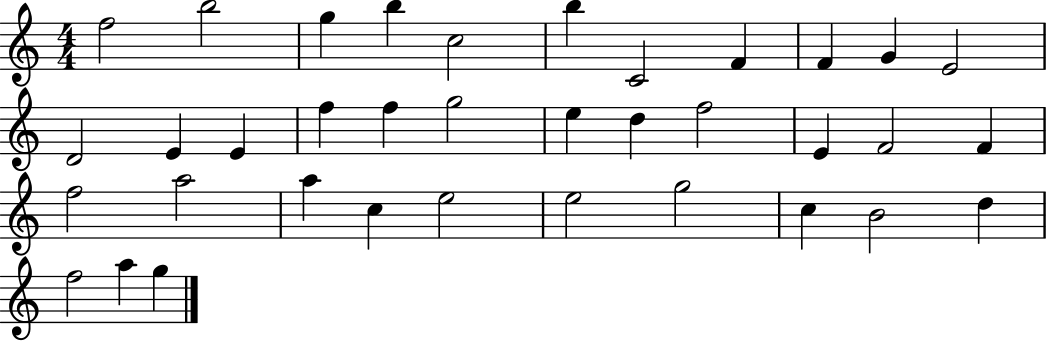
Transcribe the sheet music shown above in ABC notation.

X:1
T:
M:4/4
L:1/8
K:C
f4 b4 | g2 b2 c4 | b2 C4 F2 | F2 G2 E4 |
D4 E2 E2 | f2 f2 g4 | e2 d2 f4 | E2 F4 F2 |
f4 a4 | a2 c2 e4 | e4 g4 | c2 B4 d2 |
f4 a2 g2 |]